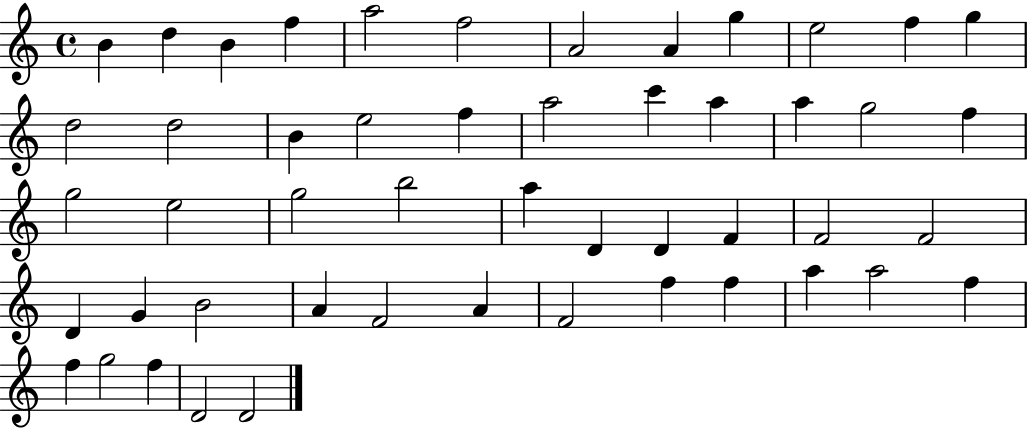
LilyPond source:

{
  \clef treble
  \time 4/4
  \defaultTimeSignature
  \key c \major
  b'4 d''4 b'4 f''4 | a''2 f''2 | a'2 a'4 g''4 | e''2 f''4 g''4 | \break d''2 d''2 | b'4 e''2 f''4 | a''2 c'''4 a''4 | a''4 g''2 f''4 | \break g''2 e''2 | g''2 b''2 | a''4 d'4 d'4 f'4 | f'2 f'2 | \break d'4 g'4 b'2 | a'4 f'2 a'4 | f'2 f''4 f''4 | a''4 a''2 f''4 | \break f''4 g''2 f''4 | d'2 d'2 | \bar "|."
}